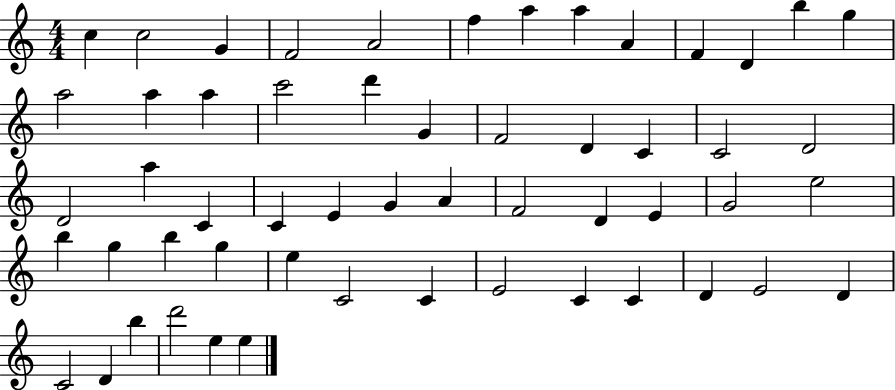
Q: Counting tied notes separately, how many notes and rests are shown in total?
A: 55